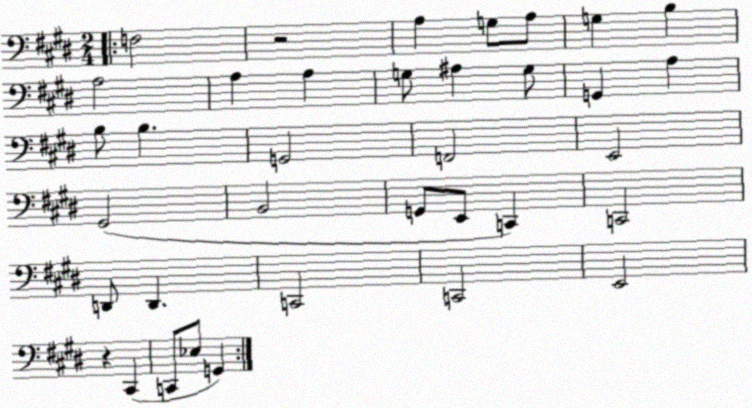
X:1
T:
M:2/4
L:1/8
K:E clef=bass
|: =F,4 | z4 | A,2 =G, A, | =G,2 B,2 |
A,4 | A,2 A,2 | =G, ^A,2 =G, | =G,,2 A,2 |
B, B,3 | =G,,4 | =F,,4 | E,,4 |
(G,,4 | B,,4 | =G,, E,, =C,,2) | =C,,4 |
=D,, =D,,3 | =C,,4 | =C,,4 | E,,4 |
z2 (C,,2 | =C,, _E, =G,,2) :|